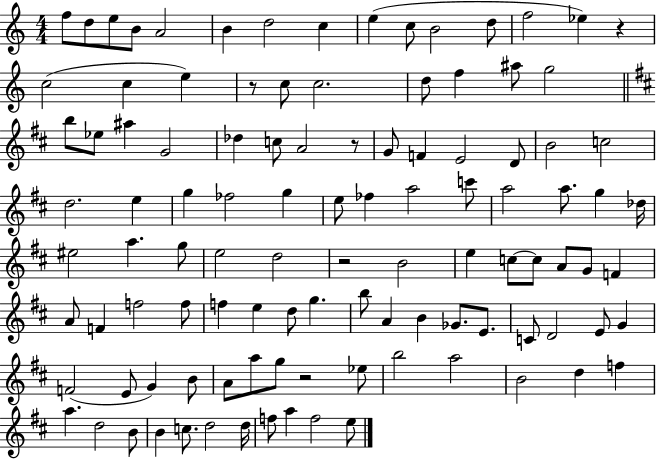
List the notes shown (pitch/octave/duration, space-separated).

F5/e D5/e E5/e B4/e A4/h B4/q D5/h C5/q E5/q C5/e B4/h D5/e F5/h Eb5/q R/q C5/h C5/q E5/q R/e C5/e C5/h. D5/e F5/q A#5/e G5/h B5/e Eb5/e A#5/q G4/h Db5/q C5/e A4/h R/e G4/e F4/q E4/h D4/e B4/h C5/h D5/h. E5/q G5/q Fb5/h G5/q E5/e Fb5/q A5/h C6/e A5/h A5/e. G5/q Db5/s E#5/h A5/q. G5/e E5/h D5/h R/h B4/h E5/q C5/e C5/e A4/e G4/e F4/q A4/e F4/q F5/h F5/e F5/q E5/q D5/e G5/q. B5/e A4/q B4/q Gb4/e. E4/e. C4/e D4/h E4/e G4/q F4/h E4/e G4/q B4/e A4/e A5/e G5/e R/h Eb5/e B5/h A5/h B4/h D5/q F5/q A5/q. D5/h B4/e B4/q C5/e. D5/h D5/s F5/e A5/q F5/h E5/e